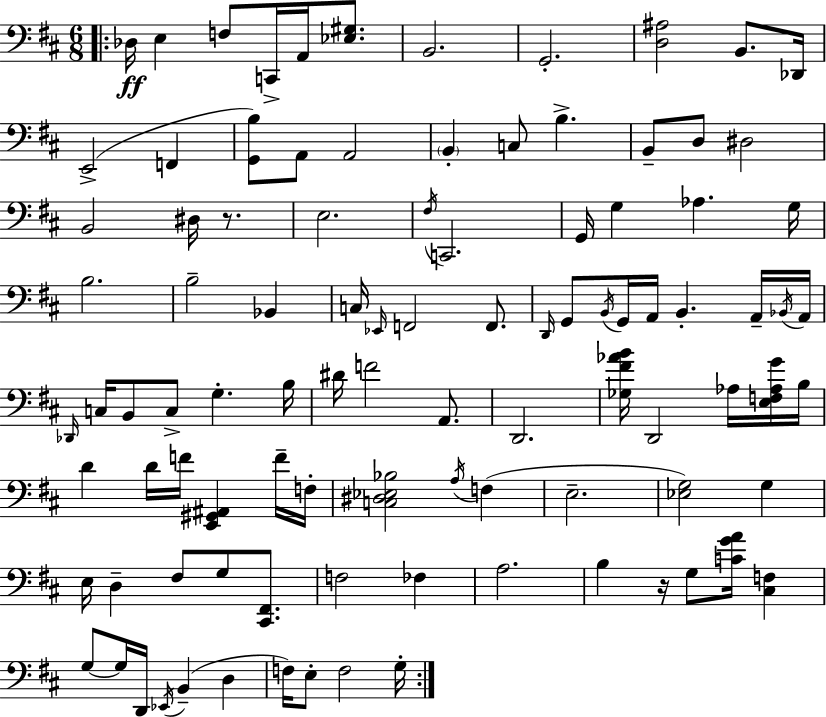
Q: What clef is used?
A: bass